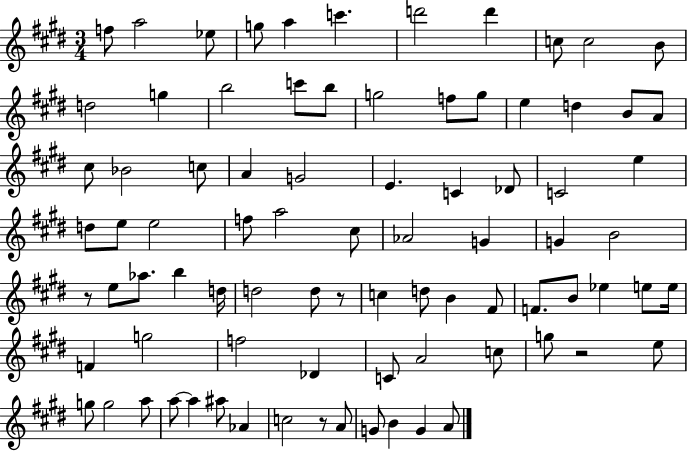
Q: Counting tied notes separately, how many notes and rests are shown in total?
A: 84